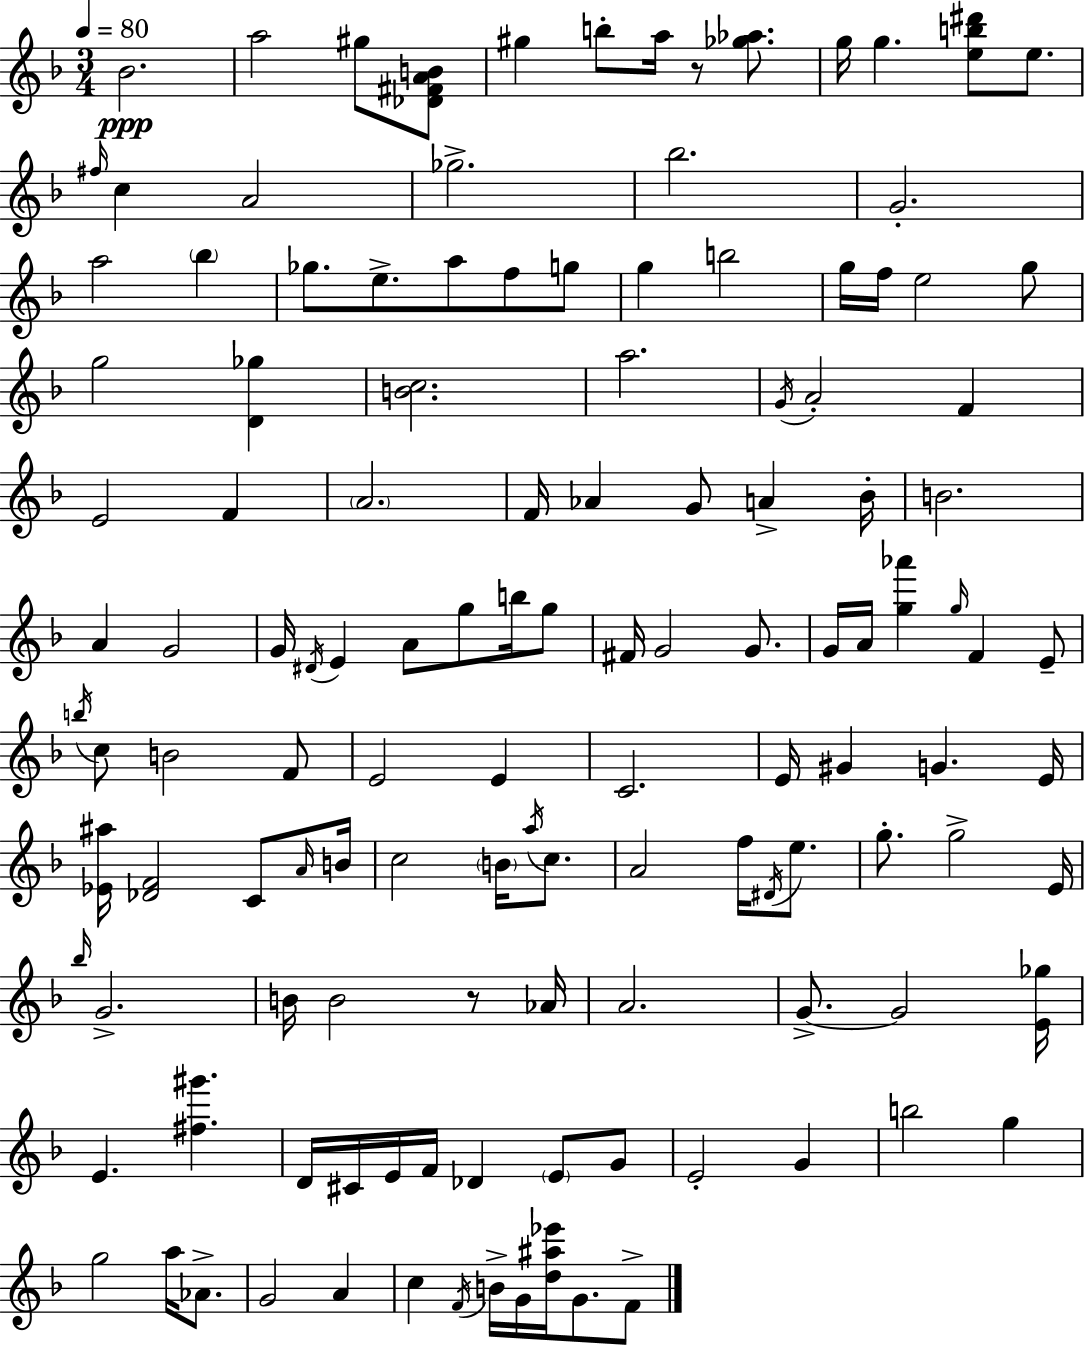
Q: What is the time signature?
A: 3/4